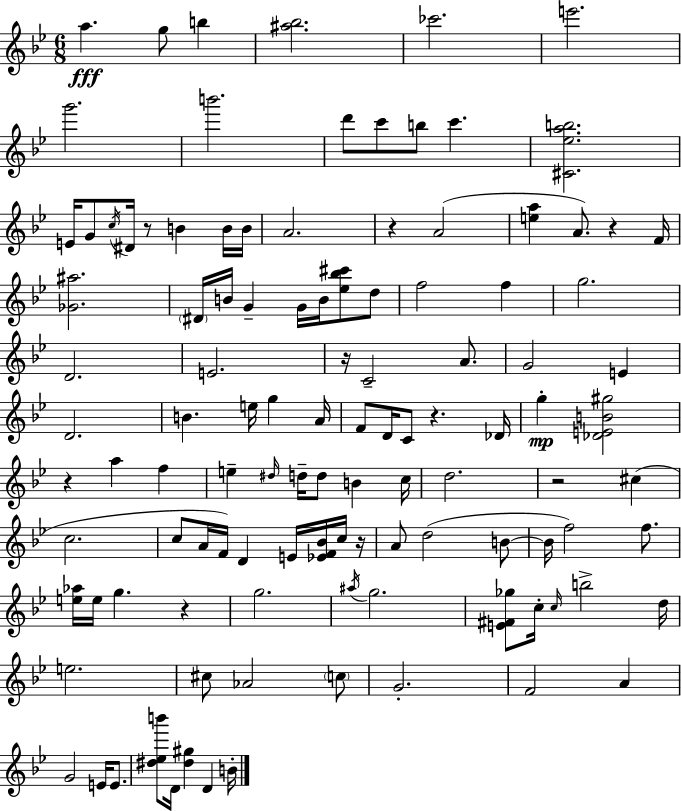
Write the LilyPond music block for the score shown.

{
  \clef treble
  \numericTimeSignature
  \time 6/8
  \key g \minor
  a''4.\fff g''8 b''4 | <ais'' bes''>2. | ces'''2. | e'''2. | \break g'''2. | b'''2. | d'''8 c'''8 b''8 c'''4. | <cis' ees'' a'' b''>2. | \break e'16 g'8 \acciaccatura { c''16 } dis'16 r8 b'4 b'16 b'16 | a'2. | r4 a'2( | <e'' a''>4 a'8.) r4 f'16 | \break <ges' ais''>2. | \parenthesize dis'16 b'16 g'4-- g'16 b'16 <ees'' bes'' cis'''>8 d''8 | f''2 f''4 | g''2. | \break d'2. | e'2. | r16 c'2-- a'8. | g'2 e'4 | \break d'2. | b'4. e''16 g''4 a'16 | f'8 d'16 c'8 r4. des'16 | g''4-.\mp <des' e' b' gis''>2 | \break r4 a''4 f''4 | e''4-- \grace { dis''16 } d''16-- d''8 b'4 c''16 | d''2. | r2 cis''4( | \break c''2. | c''8 a'16 f'16) d'4 e'16 <ees' f' bes'>16 c''16 r16 | a'8 d''2( b'8~ | b'16 f''2) f''8. | \break <e'' aes''>16 e''16 g''4. r4 | g''2. | \acciaccatura { ais''16 } g''2. | <e' fis' ges''>8 c''16-. \grace { c''16 } b''2-> d''16 | \break e''2. | cis''8 aes'2 \parenthesize c''8 | g'2.-. | f'2 a'4 | \break g'2 e'16 e'8. | <dis'' ees'' b'''>8 d'16 <dis'' gis''>4 d'4 b'16-. | \bar "|."
}